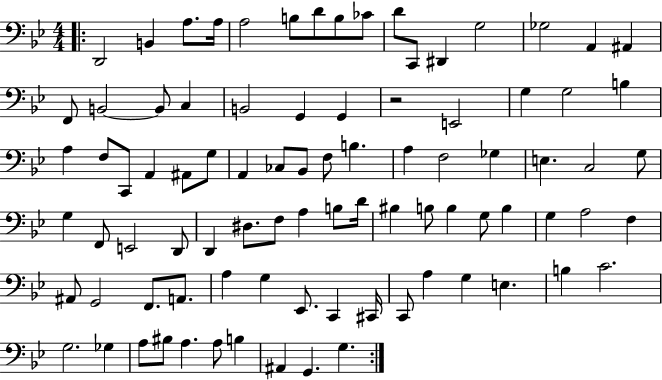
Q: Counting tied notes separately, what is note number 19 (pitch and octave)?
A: B2